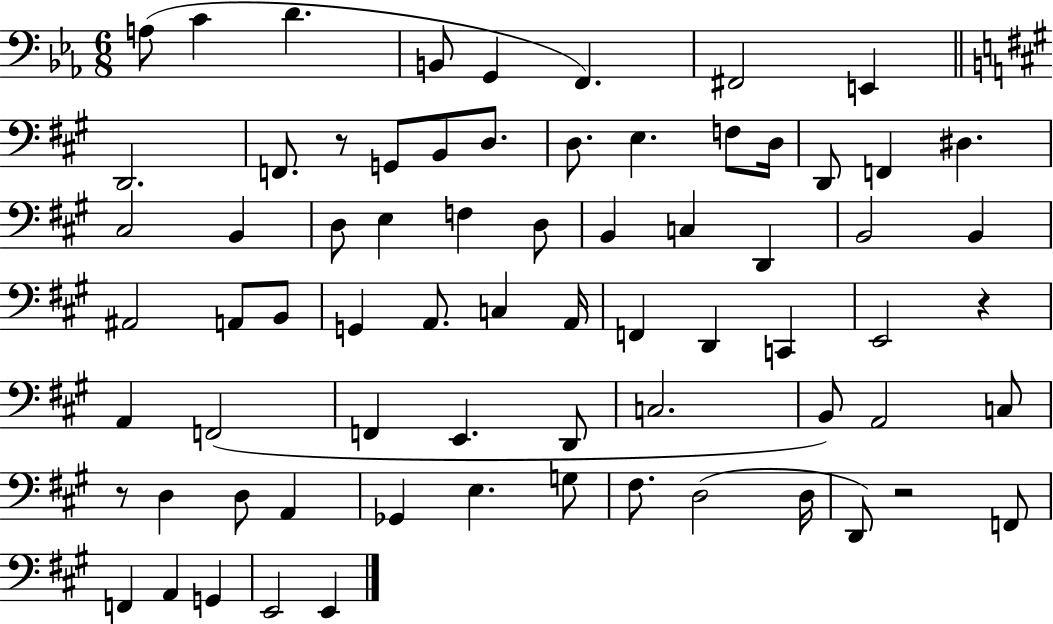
X:1
T:
M:6/8
L:1/8
K:Eb clef=bass
(=A, C2 D3 | =B,, G,,2 F,,3) | ^F,,4 =E,,2 ||
K:A clef=bass
D,,6 | =F,,3/2 z =G,, B,, D,3/2 | D,3/2 E,3 =F, D,/2 | D,, =F,,2 ^D,3 |
C,4 B,,2 | D, E,2 =F,2 D, | B,,2 =C,2 D,,2 | B,,4 B,,2 |
^A,,4 =A,, B,, | =G,,2 A,,3/2 =C,2 A,,/2 | =F,,2 D,,2 =C,,2 | E,,4 z2 |
A,,2 (=F,,4 | =F,,2 E,,3 D,, | =C,6 | B,,) A,,4 =C, |
z D,2 D, A,,2 | _G,,2 E,3 =G, | F,3/2 (D,4 D,/2 | D,,) z4 =F,, |
=F,,2 A,,2 =G,,2 | E,,4 E,,2 |]